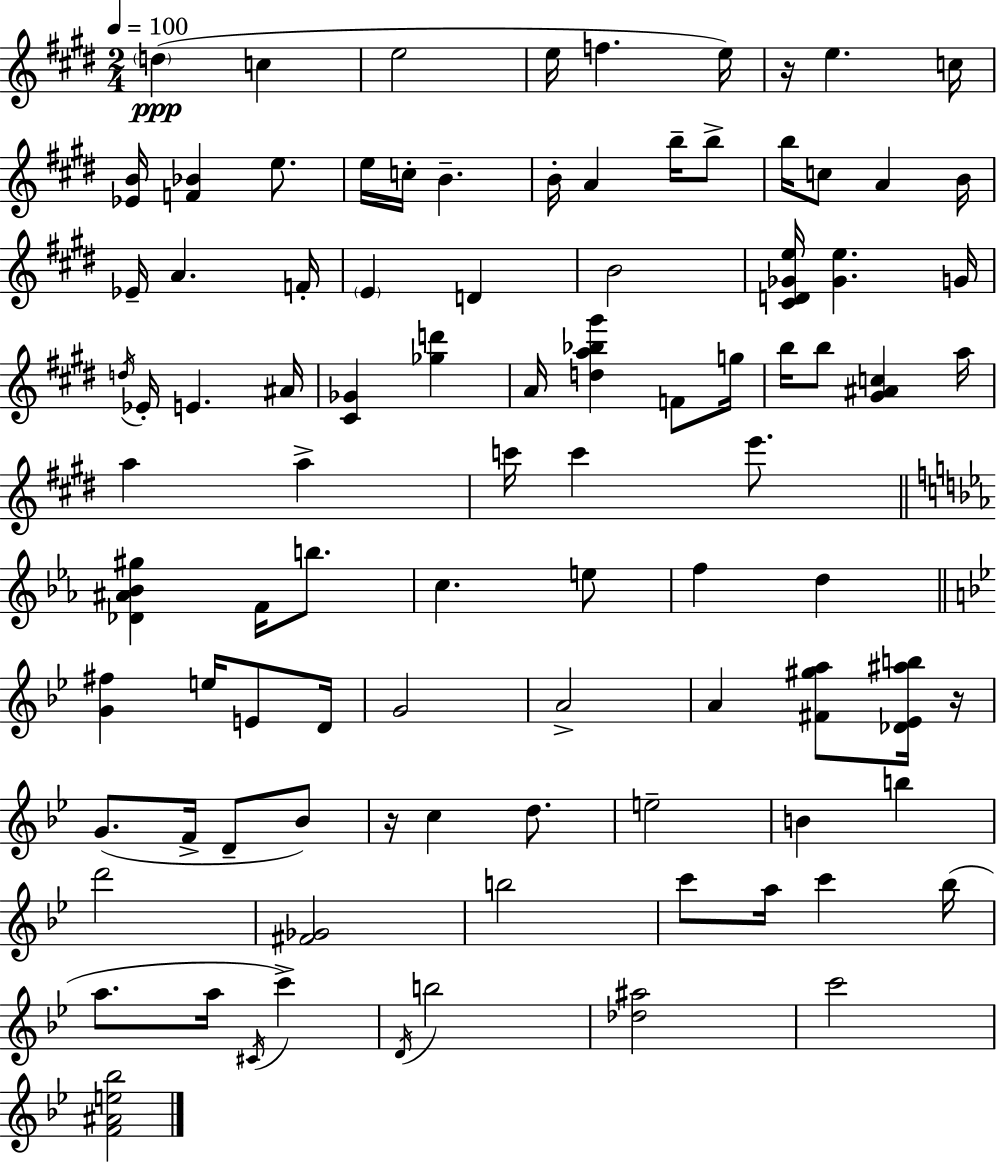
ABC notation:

X:1
T:
M:2/4
L:1/8
Q:1/4=100
K:E
(!ppp!=d2 =c2 | e4 | e/2 =f3 e/2) | z/2 e3 =c/2 |
[_EB]/2 [=F_B]2 =e3/2 | e/2 .=c/2 !tenuto!B3 | .B/2 A2 !tenuto!b/2 !accent!b | b/2 =c A2 B/2 |
!tenuto!_E/2 A3 .=F/2 | E2 =D2 | B4 | [C=D_Ge]/2 [_Ge]3 =G/2 |
{/=d/2} ._E/2 =E3 ^A/2 | [C_G]2 [_g=d']2 | A/2 [=da_bg']2 =F =g/2 | b/2 b [G^A=c]2 =a/2 |
a2 !accent!a2 | =c'/2 =c'2 e'3/2 ||
K:Cm
[_D^AB^g]2 F/2 =b3/2 | c3 =e | f2 d2 ||
K:Bb
[G^f]2 =e/2 =E D/2 | G4 | !accent!A4 | A2 [^F^ga] [_DE^a=b]/2 z/2 |
(G3/2 !accent!F/2 !tenuto!D B) | z/2 c2 d3/2 | !tenuto!=e4 | =B2 =b2 |
d'4 | [^F_G]4 | =b4 | c' a/2 c'2 (b/2 |
a3/2 a/2 {/^C/2} !accent!=c'2) | {/D/2} =b4 | [_d^a]4 | c'4 |
[F^A=eb]4 |]